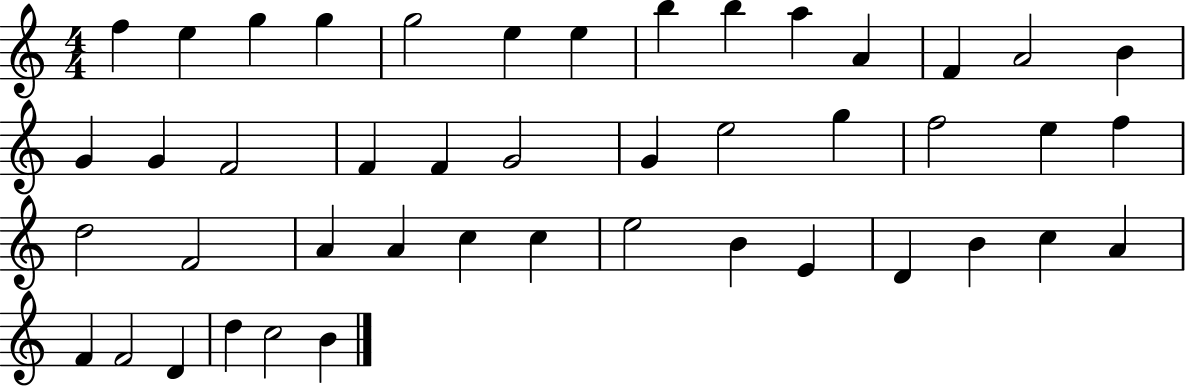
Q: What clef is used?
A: treble